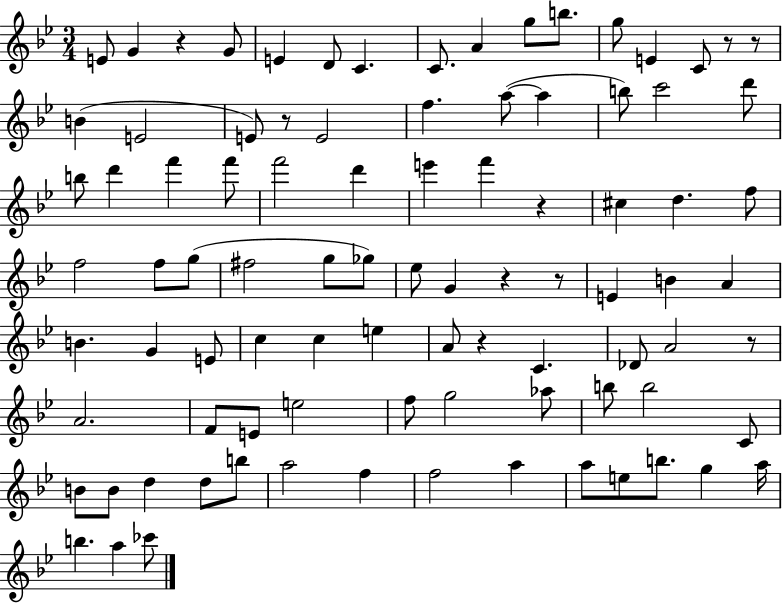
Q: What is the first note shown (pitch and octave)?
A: E4